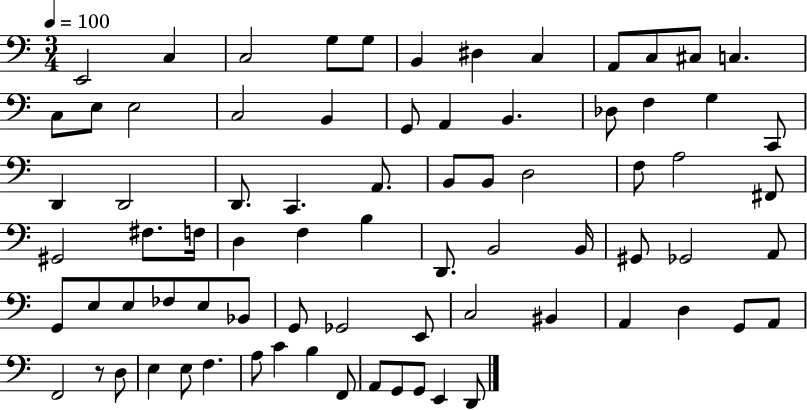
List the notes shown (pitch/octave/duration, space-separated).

E2/h C3/q C3/h G3/e G3/e B2/q D#3/q C3/q A2/e C3/e C#3/e C3/q. C3/e E3/e E3/h C3/h B2/q G2/e A2/q B2/q. Db3/e F3/q G3/q C2/e D2/q D2/h D2/e. C2/q. A2/e. B2/e B2/e D3/h F3/e A3/h F#2/e G#2/h F#3/e. F3/s D3/q F3/q B3/q D2/e. B2/h B2/s G#2/e Gb2/h A2/e G2/e E3/e E3/e Fb3/e E3/e Bb2/e G2/e Gb2/h E2/e C3/h B#2/q A2/q D3/q G2/e A2/e F2/h R/e D3/e E3/q E3/e F3/q. A3/e C4/q B3/q F2/e A2/e G2/e G2/e E2/q D2/e